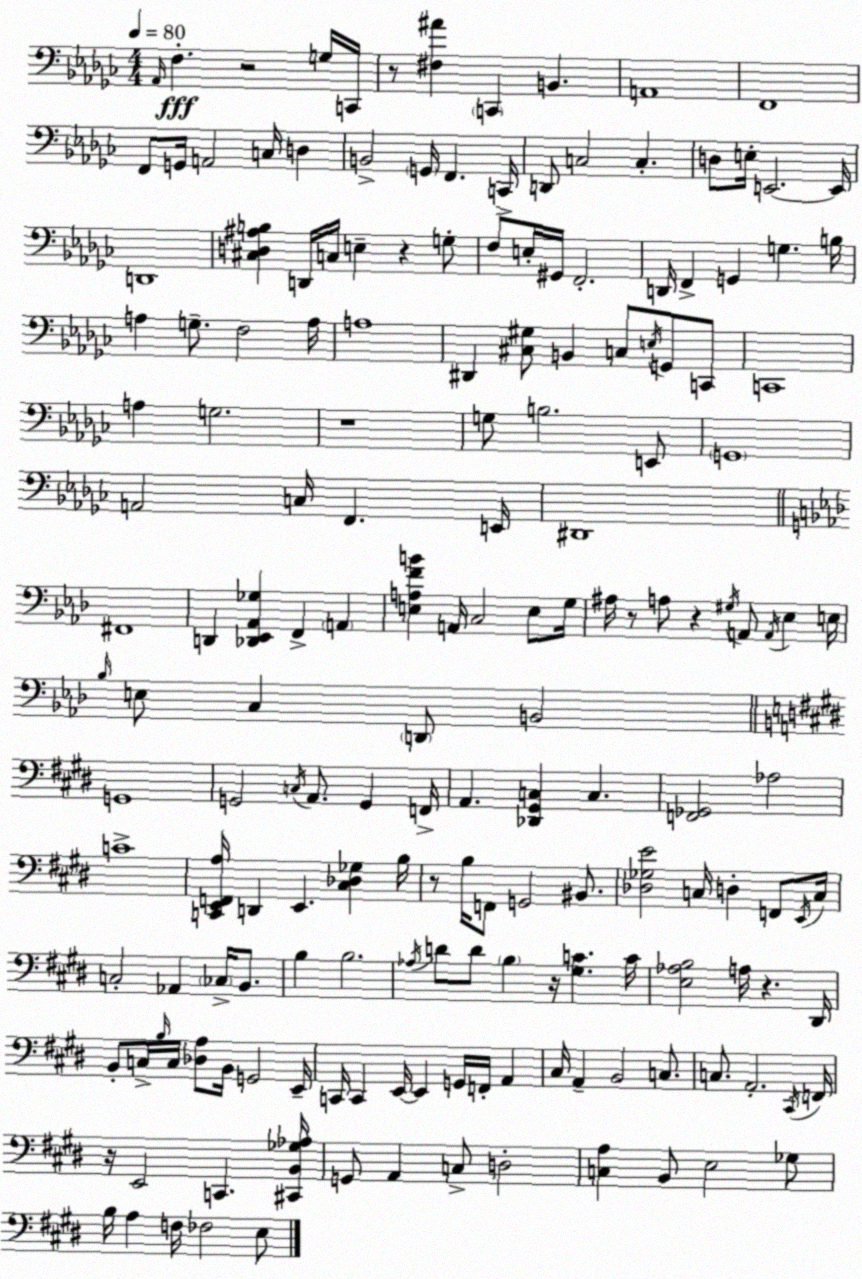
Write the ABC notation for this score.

X:1
T:
M:4/4
L:1/8
Q:1/4=80
K:Ebm clef=bass
{A,,/2} !fff!.F,3 z4 =G,/2 =C,,/2 | z [^F,^A]2 =C,,2 =B,,3 | =A,,8 | F,,8 |
F,, =G,,/2 =A,,4 =C,/2 =D,2 | !accent!=B,,4 =G,,/2 F,,3 !accent!=C,,/2 | =D,, =C,4 .=C,3 | =D, .=E,/2 =E,,6- =E,,/2 |
=D,,8 | [^C,=D,^A,=B,]2 =D,,/2 =C,/2 !tenuto!=E,2 z2 .=G, | F, .=E,/2 ^G,,/2 .F,,6 | =D,,/2 !accent!F,,2 =G,,2 =G,3 =B,/2 |
=A,2 !tenuto!=G,3/2 F,4 =A,/2 | =A,8 | ^D,,2 [^C,^G,] =B,,2 =C, {/=E,/2} =G,, =C,, | =C,,8 |
=A,2 =G,6 | z8 | =G, =B,6 =E,, | =G,,8 |
=A,,4 =C,/2 F,,3 =E,,/2 | ^D,,8 ||
K:Fm clef=bass
^F,,8 | =D,,2 [_D,,E,,A,,_G,]2 !accent!F,,2 =A,,2 | [=E,=A,F=B]2 =A,,/2 C,4 =E, G,/2 | ^A,/2 z =A, z2 {/^G,/2} =A,, {/=A,,/2} E,2 =E,/2 |
{B,/2} =E, C,2 =D,, =B,,4 ||
K:E clef=bass
=G,,8 | =G,,4 {/=C,/2} A,,3/2 =G,,2 !accent!=F,,/2 | A,,3 [_D,,G,,=C,]2 =C,3 | [=F,,_G,,]4 _A,4 |
!accent!=C8 | [=C,,E,,=F,,A,]/2 =D,,2 E,,3 [^C,_D,_G,]2 B,/2 | z B,/2 =F,, =G,,4 ^B,,3/2 | [_D,_G,E]4 =C,/2 .=D,2 =F,, {/E,,/2} =C,/2 |
.=C,4 _A,,2 !accent!_C,/2 B,,3/2 | B,2 B,6 | {/_A,/2} =D =D B,2 z/2 [G,=C]3 =C/2 | [E,_A,B,]4 =A,/2 z3 D,,/2 |
.B,, !accent!=C,/2 {B,/2} =C,/2 [_D,A,] B,,/2 =G,,4 !tenuto!E,,/2 | =C,,/2 =C,,2 E,,/2- E,,2 =G,,/2 .=F,,/2 A,,2 | C,/2 !tenuto!A,,2 B,,4 =C,3/2 | =C,3/2 .A,,6 {/^C,,/2} =F,,/2 |
z/2 E,,4 =C,,3 [^C,,B,,_G,_A,]/2 | =G,, A,,2 !accent!=C, .=D,4 | [=C,A,]2 B,, E,4 _G, | B,/2 A,2 =F,/2 _F,4 E, |]